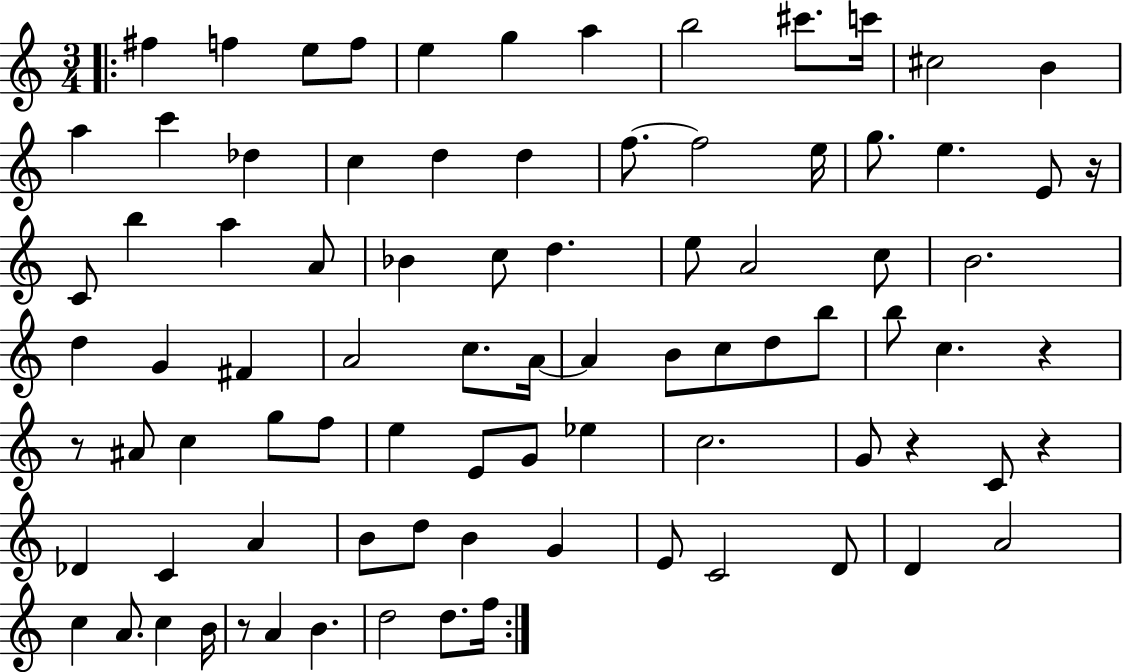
X:1
T:
M:3/4
L:1/8
K:C
|: ^f2 =f2 e =f | e2 g2 a2 | b4 ^c'3/2 =c'/2 | ^c4 B2 |
a2 c'2 _d2 | c2 d2 d2 | f3/2- f4 e/2 | g3/2 e3 E z/2 |
C b2 a2 A | _B2 c d3 | e A4 c | B6 |
d2 G2 ^F2 | A4 c3/2 A/2- | A2 B c d b | b c3 z2 |
z ^A c2 g f | e2 E G _e2 | c6 | G z2 C z2 |
_D2 C2 A2 | B d B2 G2 | E C4 D | D2 A4 |
c2 A3/2 c2 B/2 | z A2 B3 | d4 d3/2 f/2 :|